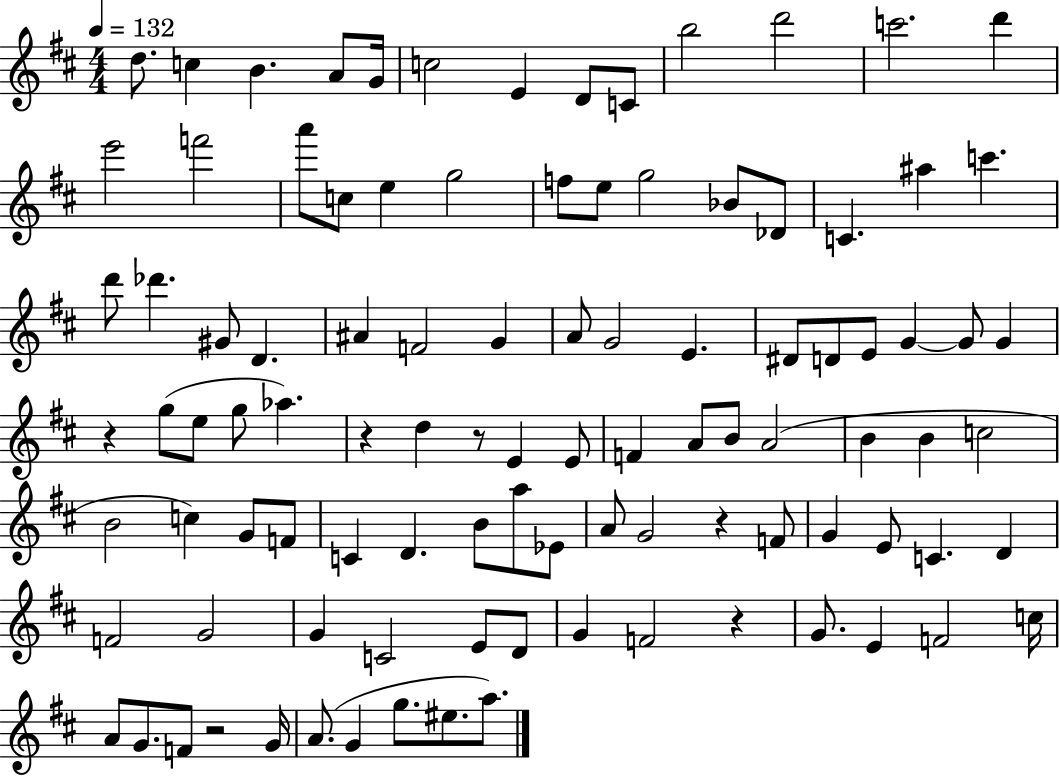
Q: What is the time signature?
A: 4/4